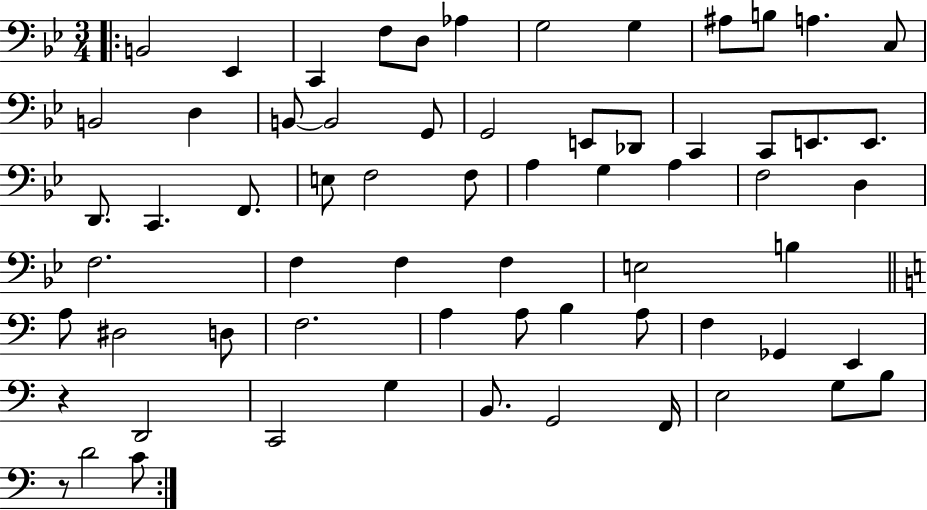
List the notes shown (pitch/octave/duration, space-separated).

B2/h Eb2/q C2/q F3/e D3/e Ab3/q G3/h G3/q A#3/e B3/e A3/q. C3/e B2/h D3/q B2/e B2/h G2/e G2/h E2/e Db2/e C2/q C2/e E2/e. E2/e. D2/e. C2/q. F2/e. E3/e F3/h F3/e A3/q G3/q A3/q F3/h D3/q F3/h. F3/q F3/q F3/q E3/h B3/q A3/e D#3/h D3/e F3/h. A3/q A3/e B3/q A3/e F3/q Gb2/q E2/q R/q D2/h C2/h G3/q B2/e. G2/h F2/s E3/h G3/e B3/e R/e D4/h C4/e